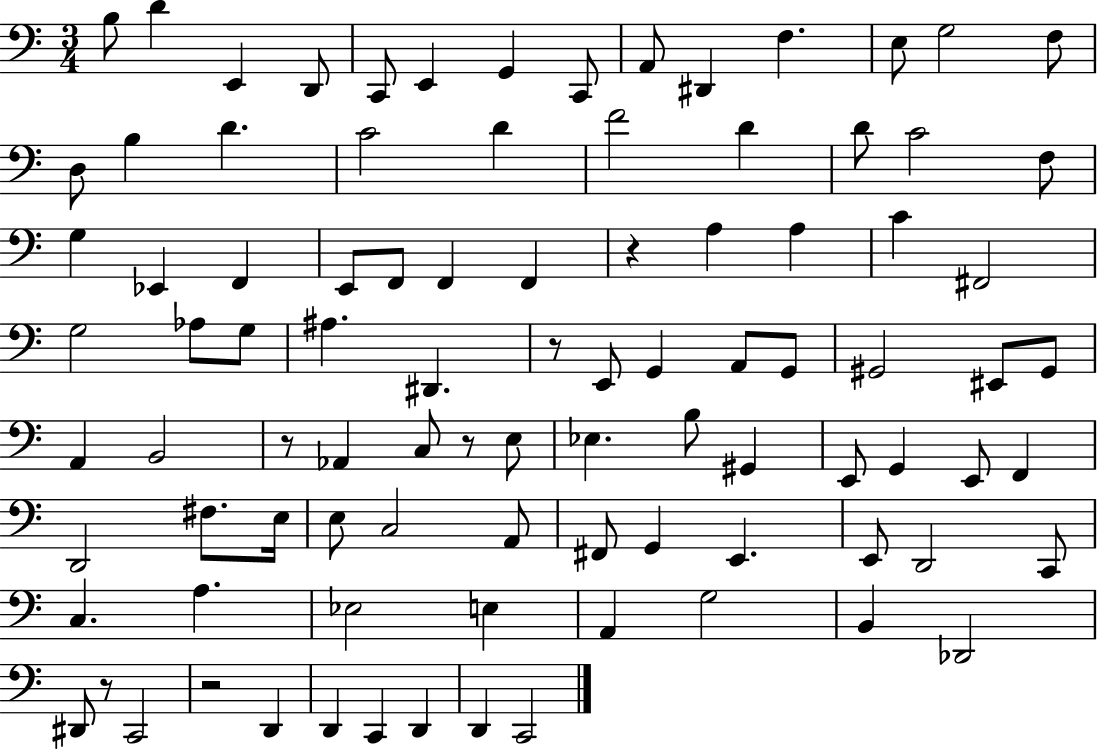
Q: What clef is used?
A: bass